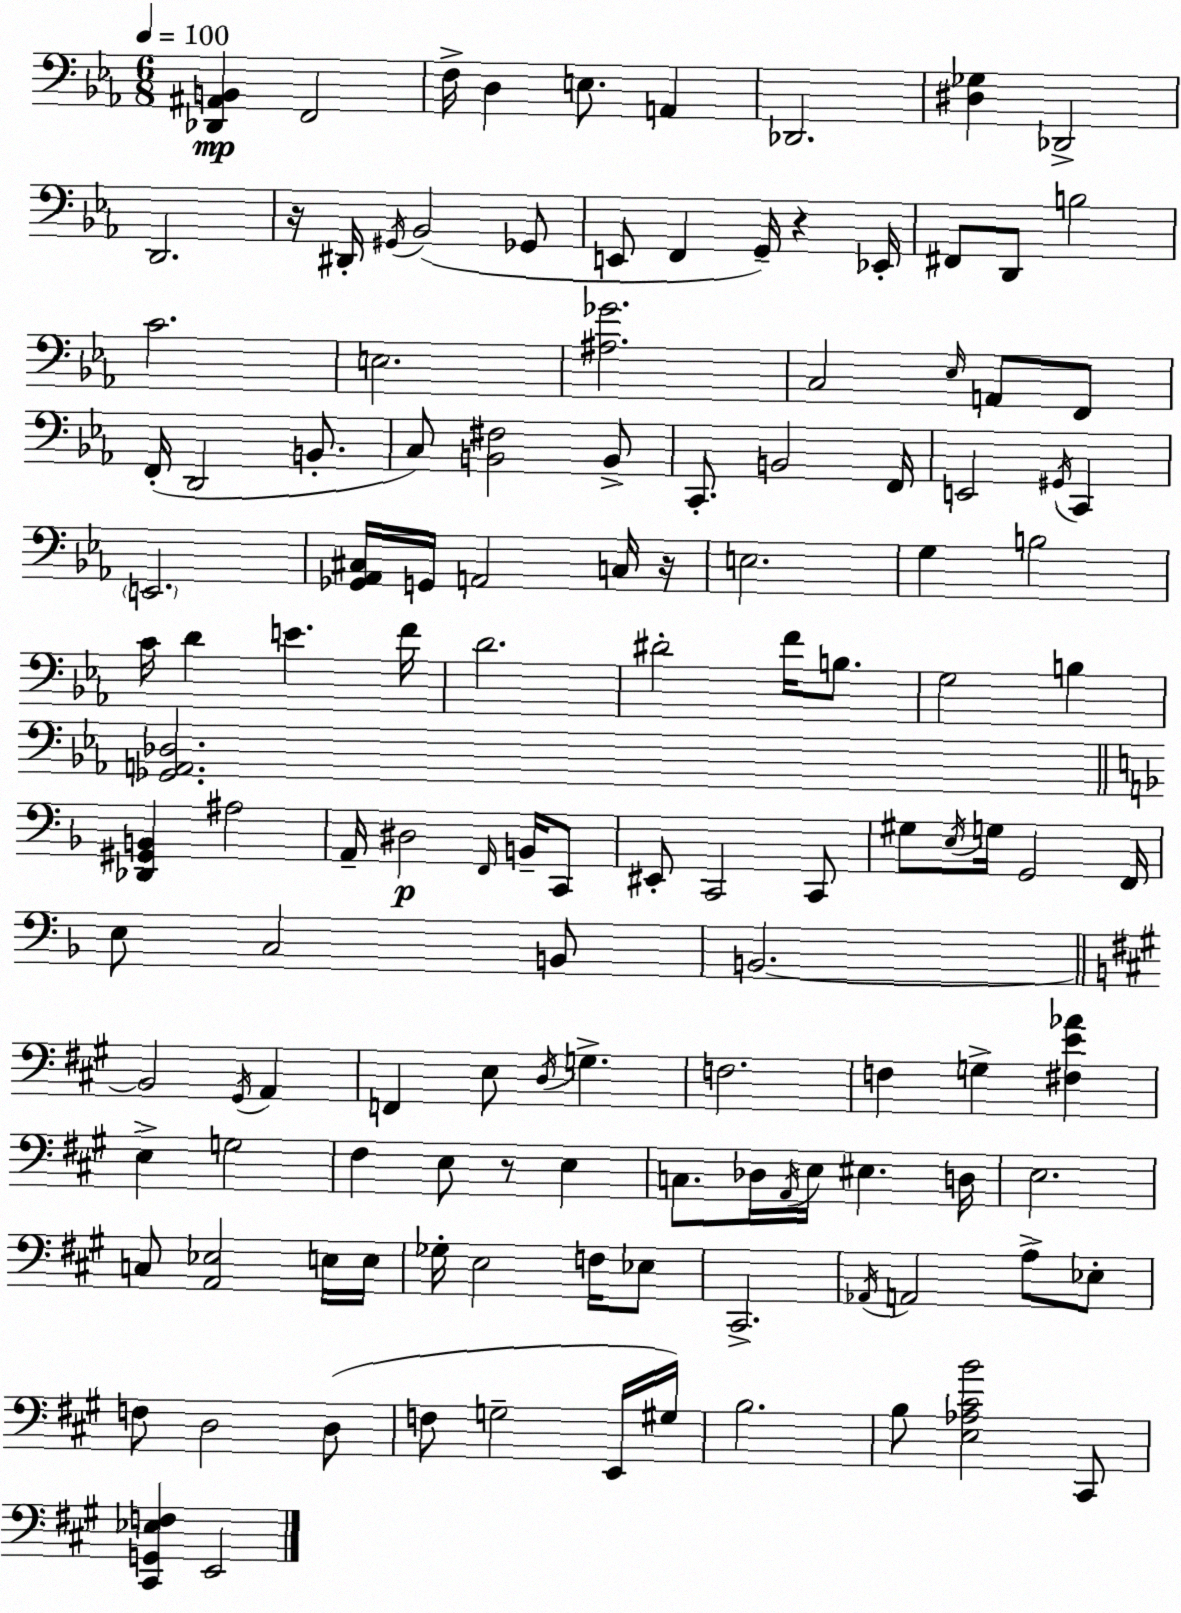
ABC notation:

X:1
T:
M:6/8
L:1/8
Q:1/4=100
K:Cm clef=bass
!mp![_D,,^A,,=B,,]2 F,,4 | !accent!F,/2 D,2 =E,3/2 =A,,2 | _D,,6 | [^D,_G,]2 !accent!_D,,4 |
D,,6 | z/2 .^D,,/2 {/^G,,/2} (B,,4 _G,, | =E,, F,,2 !tenuto!G,,/2) z2 ._E,,/2 | ^F,, D,, =B,4 |
C6 | =E,6 | [^A,_G]6 | C,4 {E,/2} =A,, F,, |
(.F,,/2 D,,4 .=B,,3/2 | C,) [=B,,^F,]4 !accent!=B,, | .C,,3/2 =B,,4 F,,/2 | =E,,4 {/^G,,/2} C,,2 |
=E,,6 | [_G,,A,,^C,]/2 =G,,/2 =A,,4 =C,/2 z/2 | =E,6 | G,2 =B,4 |
C/2 D2 =E3 F/2 | D6 | .^D4 F/2 =B,3/2 | G,4 =B,2 |
[_G,,=A,,_D,]6 ||
K:F clef=bass
[_D,,^G,,=B,,]2 ^A,4 | !tenuto!A,,/2 !p!^D,4 {F,,/2} !tenuto!=B,,/2 C,, | .^E,, C,,4 C,, | ^G, {/E,/2} =G,/2 =G,,4 F,,/2 |
E, C,4 =B,, | =B,,6- ||
K:A clef=bass
B,,4 {/G,,/2} A,,2 | =F,,2 E, {/D,/2} !accent!=G,3 | =F,6 | =F,2 !accent!=G,2 [^F,E_A]2 |
!accent!E,2 =G,4 | F,2 E, z E,2 | =C,3/2 _D,/2 {/A,,/2} E,/2 ^E,3 =D,/2 | E,6 |
=C, [A,,_E,]4 =E,/2 =E,/2 | ._G,/2 E,4 =F,/2 _E, | !accent!C,,6 | {/_A,,/2} =A,,4 !accent!=A, ._E, |
=F, D,4 (D, | =F, !tenuto!=G,4 E,,/2 ^G,/2) | B,6 | B, [E,_A,CB]4 C,, |
[C,,=G,,_E,=F,]2 =E,,4 |]